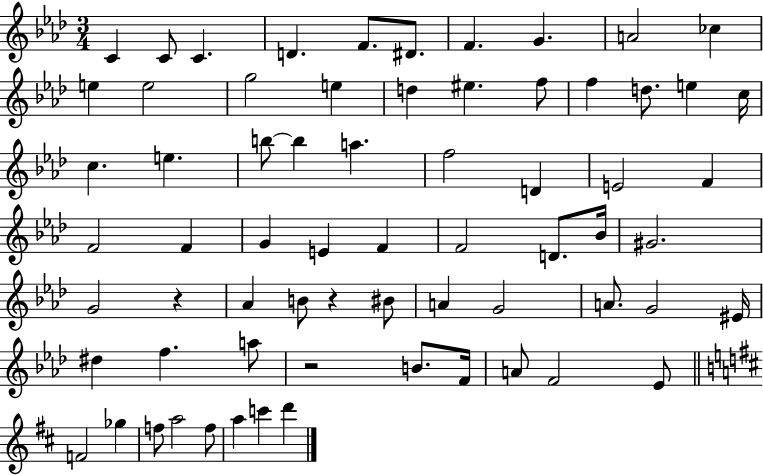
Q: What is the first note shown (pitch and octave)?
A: C4